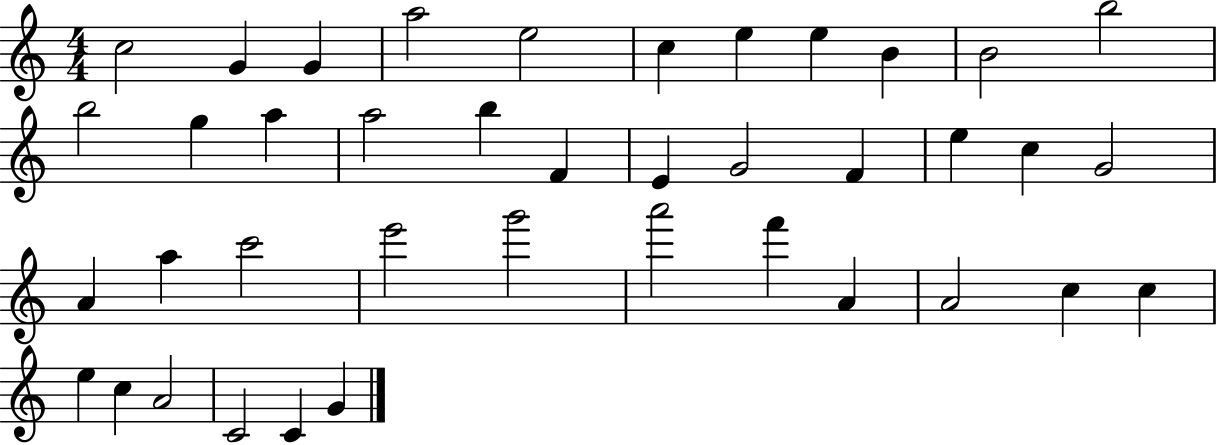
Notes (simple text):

C5/h G4/q G4/q A5/h E5/h C5/q E5/q E5/q B4/q B4/h B5/h B5/h G5/q A5/q A5/h B5/q F4/q E4/q G4/h F4/q E5/q C5/q G4/h A4/q A5/q C6/h E6/h G6/h A6/h F6/q A4/q A4/h C5/q C5/q E5/q C5/q A4/h C4/h C4/q G4/q